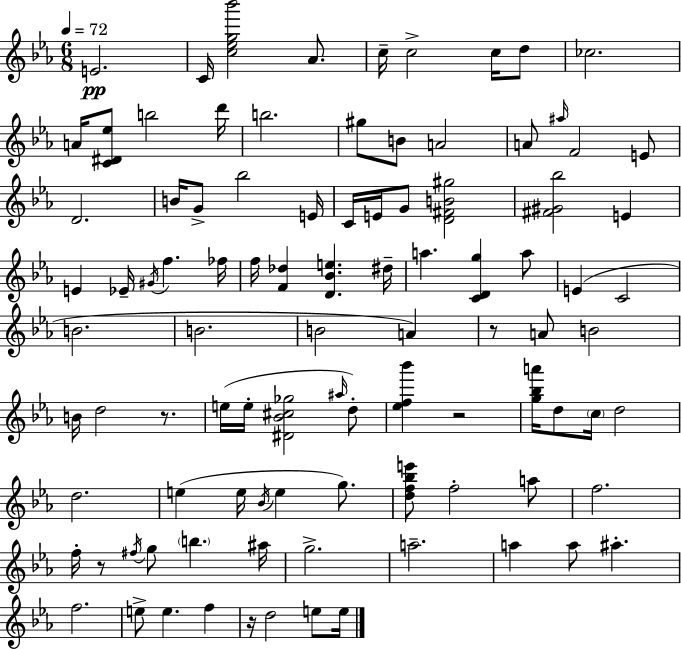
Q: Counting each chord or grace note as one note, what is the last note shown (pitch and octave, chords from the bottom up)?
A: E5